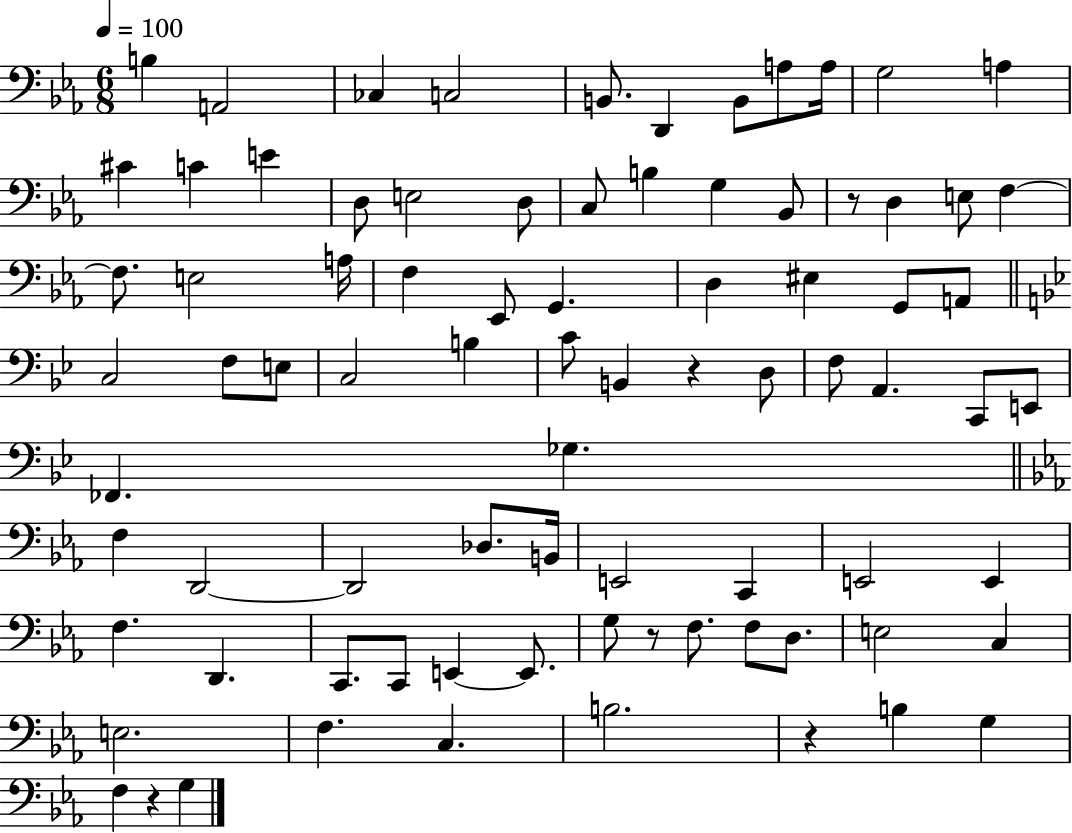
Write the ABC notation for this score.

X:1
T:
M:6/8
L:1/8
Q:1/4=100
K:Eb clef=bass
=B,2 =A,,4 | _C,2 =C,4 | =B,,3/2 D,,2 =B,, =A, =A,/2 | G,4 =A,2 |
^C2 =C2 =E2 | D, =E,4 D, | C, =B,2 G,2 _B,, | z D,2 =E, F,2- |
F,3/2 =E,4 =A,/2 | F,2 E,, G,,3 | D,2 ^E,2 G,, =A,, ||
K:Gm clef=bass
C,4 F, =E, | C,4 =B,2 | C =B,,2 z2 D, | F, A,,3 C,, =E,, |
_F,,3 _G,3 ||
K:Eb clef=bass
F,2 D,,4- | D,,4 _D,3/2 =B,,/2 | =E,,4 C,,2 | =E,,4 =E,,2 |
F,3 D,,3 | C,,3/2 C,, =E,,2- =E,,3/2 | G, z F,3/2 F, D,3/2 | =E,4 C,2 |
=E,6 | F,3 C,3 | =B,6 | z2 =B,2 G,2 |
F,2 z2 G,2 |]